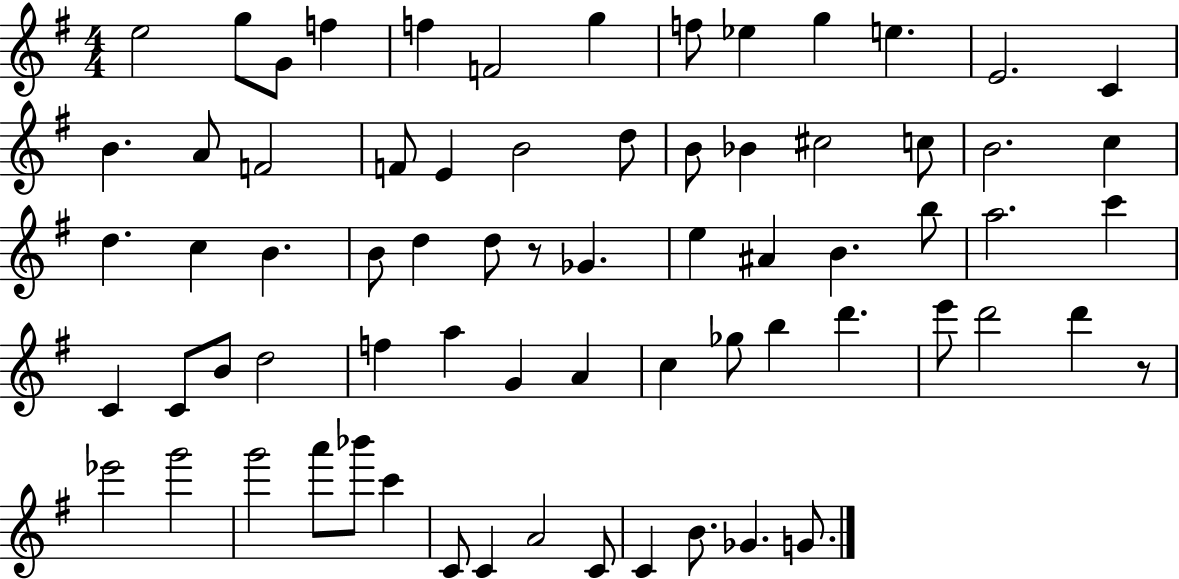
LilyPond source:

{
  \clef treble
  \numericTimeSignature
  \time 4/4
  \key g \major
  e''2 g''8 g'8 f''4 | f''4 f'2 g''4 | f''8 ees''4 g''4 e''4. | e'2. c'4 | \break b'4. a'8 f'2 | f'8 e'4 b'2 d''8 | b'8 bes'4 cis''2 c''8 | b'2. c''4 | \break d''4. c''4 b'4. | b'8 d''4 d''8 r8 ges'4. | e''4 ais'4 b'4. b''8 | a''2. c'''4 | \break c'4 c'8 b'8 d''2 | f''4 a''4 g'4 a'4 | c''4 ges''8 b''4 d'''4. | e'''8 d'''2 d'''4 r8 | \break ees'''2 g'''2 | g'''2 a'''8 bes'''8 c'''4 | c'8 c'4 a'2 c'8 | c'4 b'8. ges'4. g'8. | \break \bar "|."
}